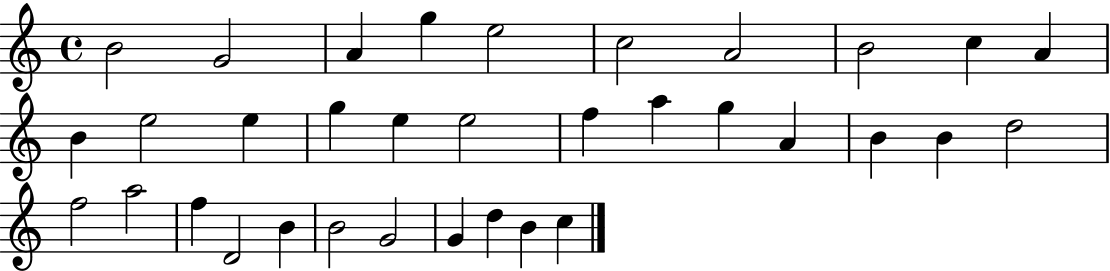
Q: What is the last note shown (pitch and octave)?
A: C5